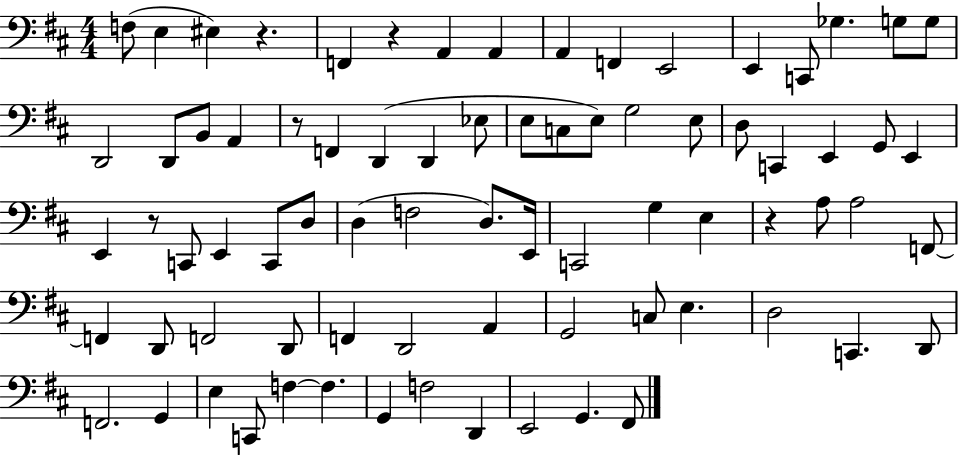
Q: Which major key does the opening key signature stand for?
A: D major